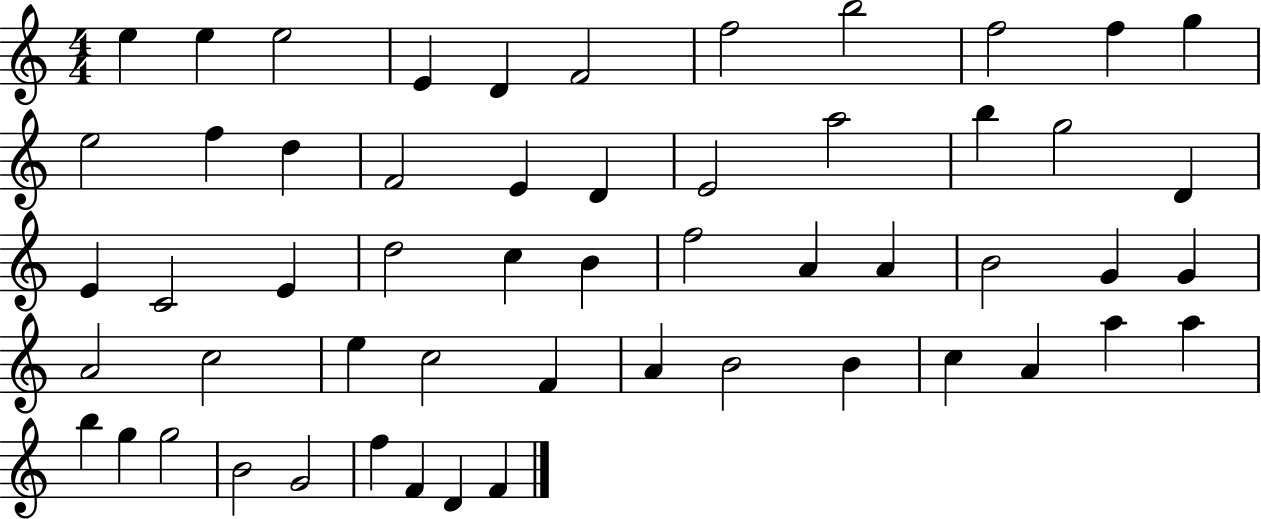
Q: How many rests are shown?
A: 0